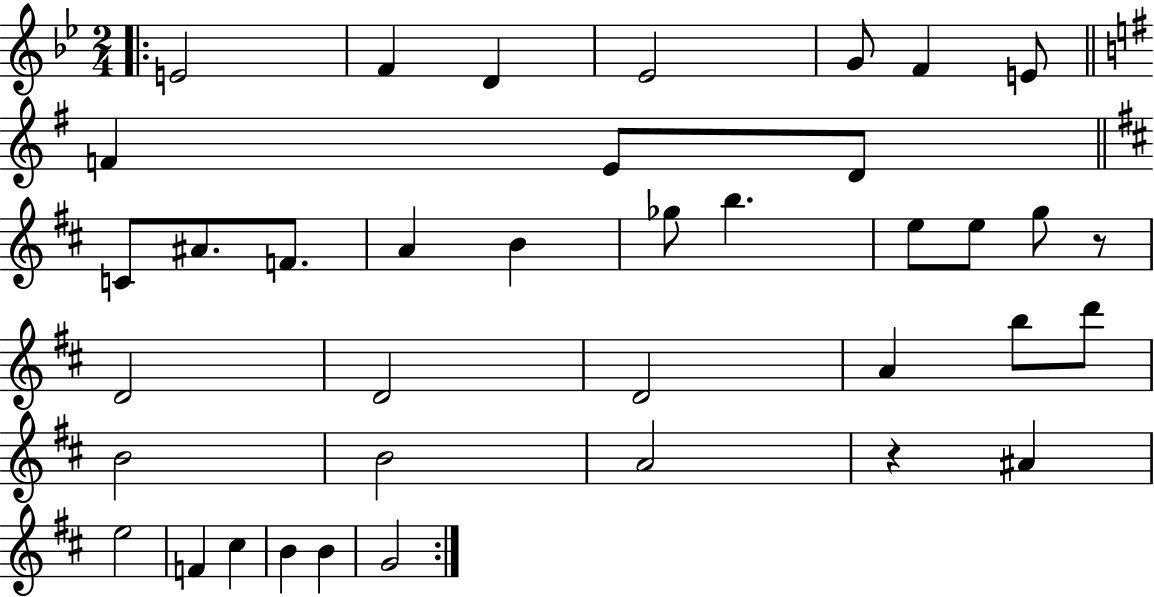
E4/h F4/q D4/q Eb4/h G4/e F4/q E4/e F4/q E4/e D4/e C4/e A#4/e. F4/e. A4/q B4/q Gb5/e B5/q. E5/e E5/e G5/e R/e D4/h D4/h D4/h A4/q B5/e D6/e B4/h B4/h A4/h R/q A#4/q E5/h F4/q C#5/q B4/q B4/q G4/h